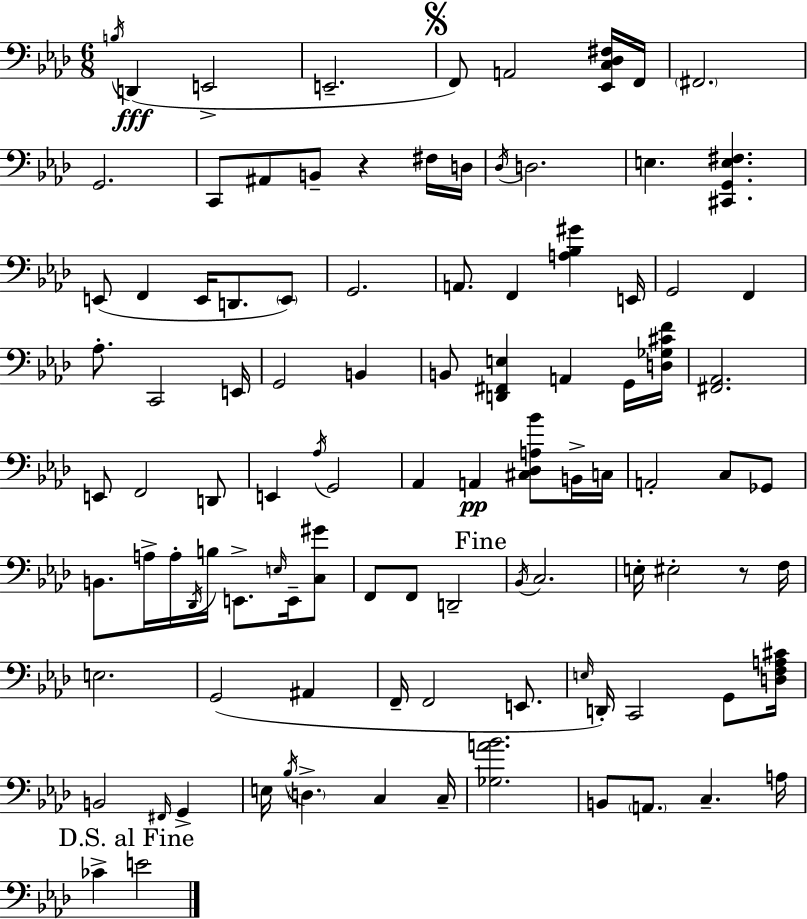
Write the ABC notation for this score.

X:1
T:
M:6/8
L:1/8
K:Ab clef=bass
{/=B,/2} (!fff!=D,,2 !accent!=E,,4 | !tenuto!=E,,6 !segno!| F,,) =A,,4 [E,,C,D,^F,]/2 =F,,/2 | ^F,,6 |
G,,6 | C,, ^A,, !tenuto!=B,, z2 ^F,/2 =D,/2 | {/D,/2} =D,6 | =E,3 [^C,,G,,=E,^F,]3 |
(=E,, F,,2 =E,,/2 =D,,3/2 =E,,) | G,,6 | =A,,3/2 F,,2 [=A,B,^G]2 =E,,/2 | G,,4 F,,2 |
.A,3/2 C,,4 =E,,/2 | G,,4 =B,,2 | =B,, [=D,,^F,,=E,]2 =A,,2 G,,/2 [=D,_G,^C=F]/2 | [^F,,A,,]6 |
=E,, F,,4 =D,, | =E,,2 {/A,/2} G,,4 | A,,2 !pp!=A,,2 [^C,D,=A,B] !accent!=B,,/2 =C,/2 | .=A,,4 C, _G,, |
=B,,3/2 !accent!=A,/2 .=A,/2 {/D,,/2} =B,/2 !accent!=E,,3/2 {=E,/2} !tenuto!=E,,/2 [C,^G] | F,, F,, !tenuto!=D,,4 "^Fine"| {/B,,/2} C,6 | .=E,/2 .^E,4 z F,/2 |
=E,6 | (G,,4 ^A,,2 | !tenuto!F,,/2 F,,4 =E,,3/2 | {=E,/2} .=D,,/2) C,,4 G,, [=D,F,=A,^C]/2 |
=B,,4 {^F,,/2} !accent!G,,2 | =E,/2 {/B,/2} !accent!=D,3 C,2 !tenuto!C,/2 | [_G,=AB]6 | =B,, =A,,3/2 !tenuto!C,3 =A,/2 |
!accent!_C2 =E4 "^D.S. al Fine"|]